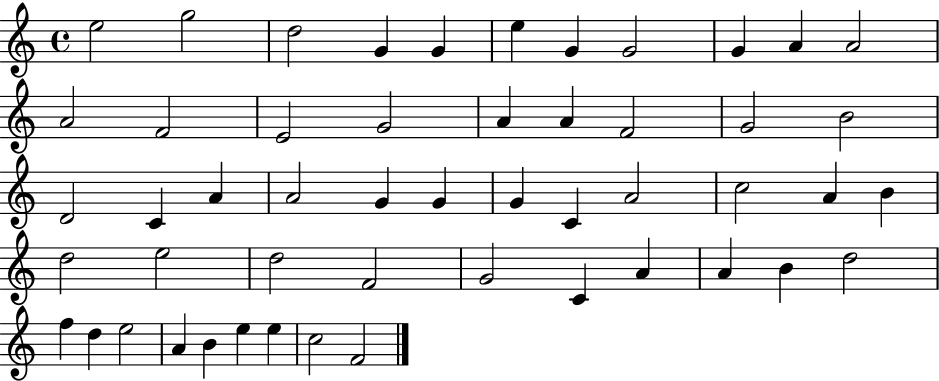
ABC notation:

X:1
T:
M:C
L:1/8
K:C
e4 g4 | d4 G2 G2 | e2 G2 G4 | G2 A2 A4 |
A4 F4 | E4 G4 | A2 A2 F4 | G4 B4 |
D4 C2 A2 | A4 G2 G2 | G2 C2 A4 | c4 A2 B2 |
d4 e4 | d4 F4 | G4 C2 A2 | A2 B2 d4 |
f2 d2 e4 | A2 B2 e2 e2 | c4 F4 |]